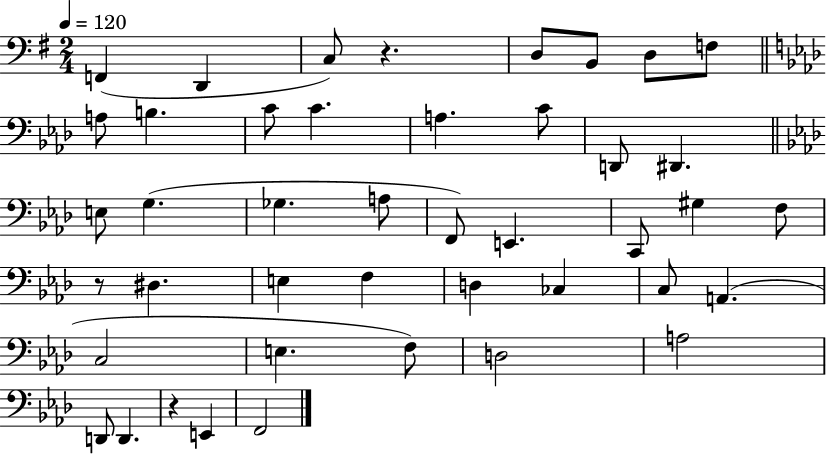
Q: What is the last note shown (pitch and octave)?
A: F2